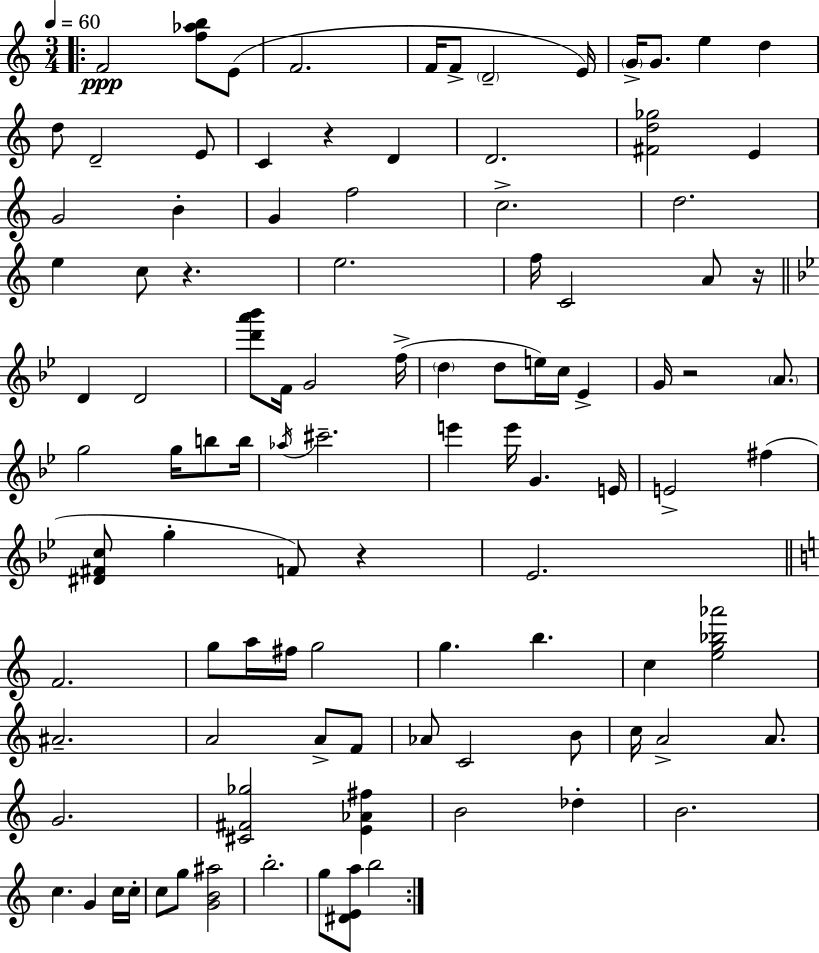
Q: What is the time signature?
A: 3/4